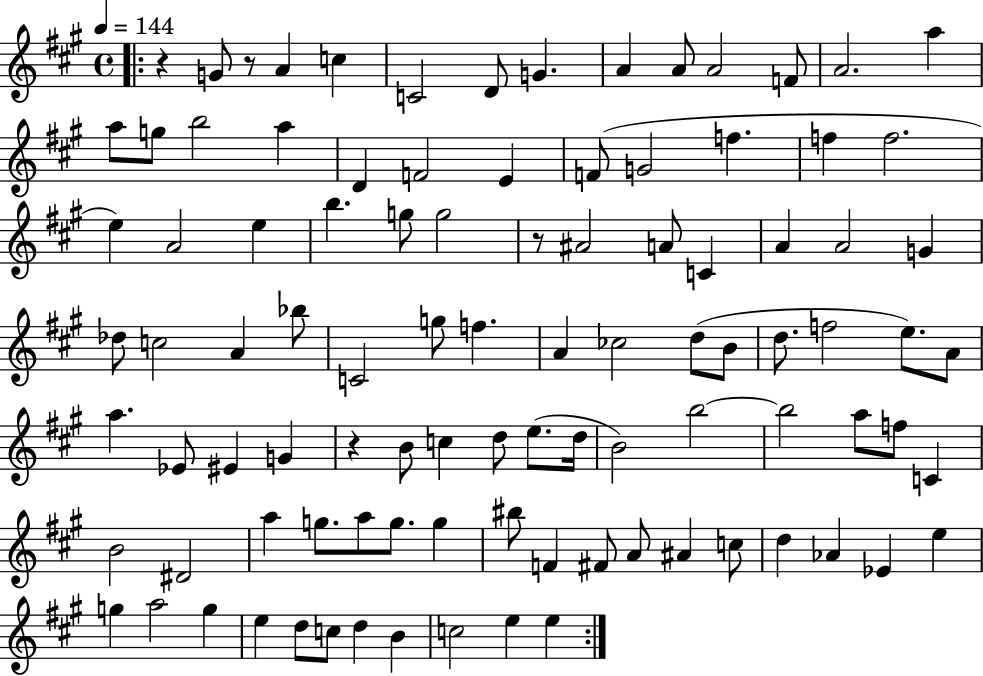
{
  \clef treble
  \time 4/4
  \defaultTimeSignature
  \key a \major
  \tempo 4 = 144
  \repeat volta 2 { \bar ".|:" r4 g'8 r8 a'4 c''4 | c'2 d'8 g'4. | a'4 a'8 a'2 f'8 | a'2. a''4 | \break a''8 g''8 b''2 a''4 | d'4 f'2 e'4 | f'8( g'2 f''4. | f''4 f''2. | \break e''4) a'2 e''4 | b''4. g''8 g''2 | r8 ais'2 a'8 c'4 | a'4 a'2 g'4 | \break des''8 c''2 a'4 bes''8 | c'2 g''8 f''4. | a'4 ces''2 d''8( b'8 | d''8. f''2 e''8.) a'8 | \break a''4. ees'8 eis'4 g'4 | r4 b'8 c''4 d''8 e''8.( d''16 | b'2) b''2~ | b''2 a''8 f''8 c'4 | \break b'2 dis'2 | a''4 g''8. a''8 g''8. g''4 | bis''8 f'4 fis'8 a'8 ais'4 c''8 | d''4 aes'4 ees'4 e''4 | \break g''4 a''2 g''4 | e''4 d''8 c''8 d''4 b'4 | c''2 e''4 e''4 | }
}